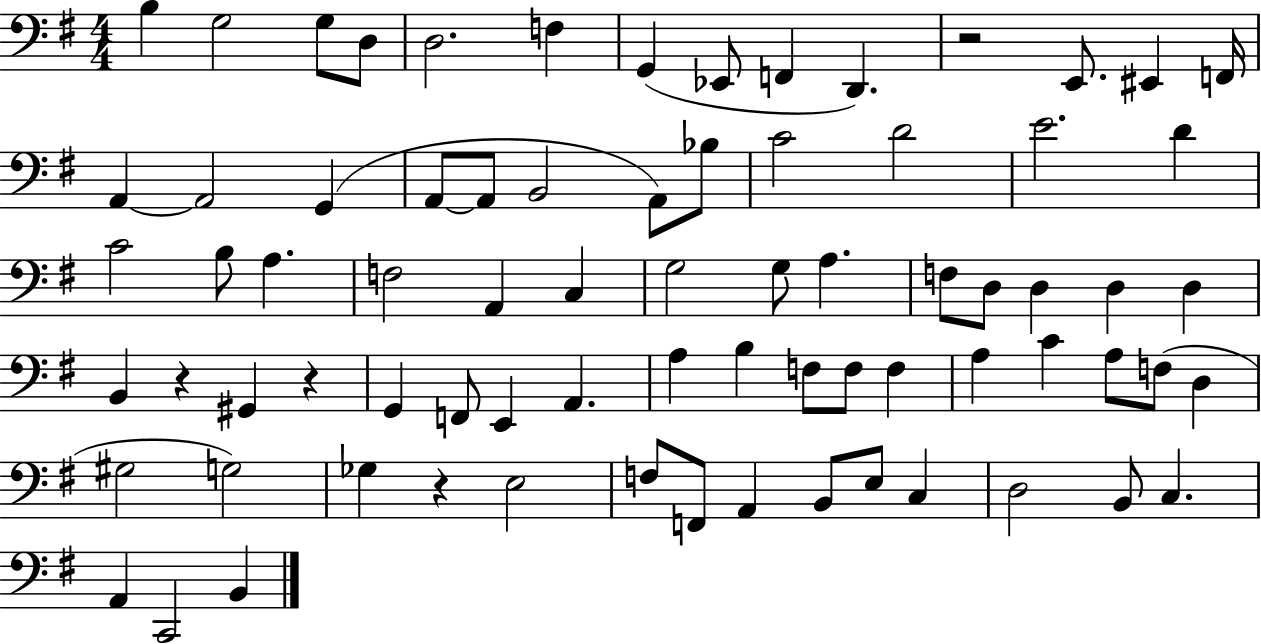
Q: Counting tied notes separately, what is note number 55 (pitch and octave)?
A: D3